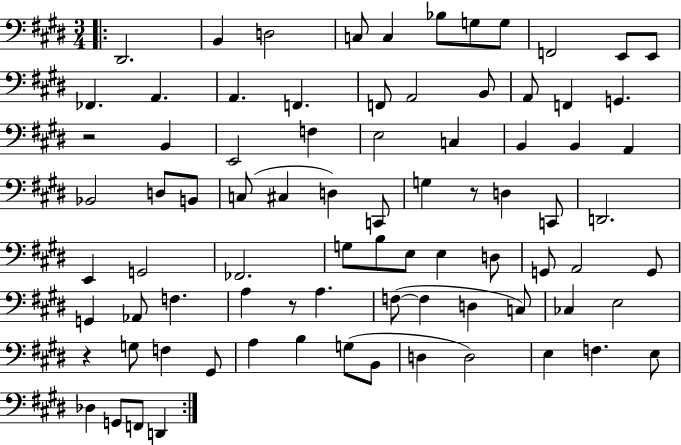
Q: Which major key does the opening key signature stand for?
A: E major